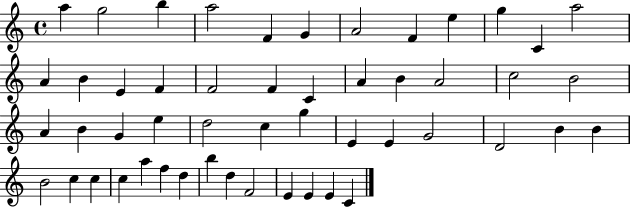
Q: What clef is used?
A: treble